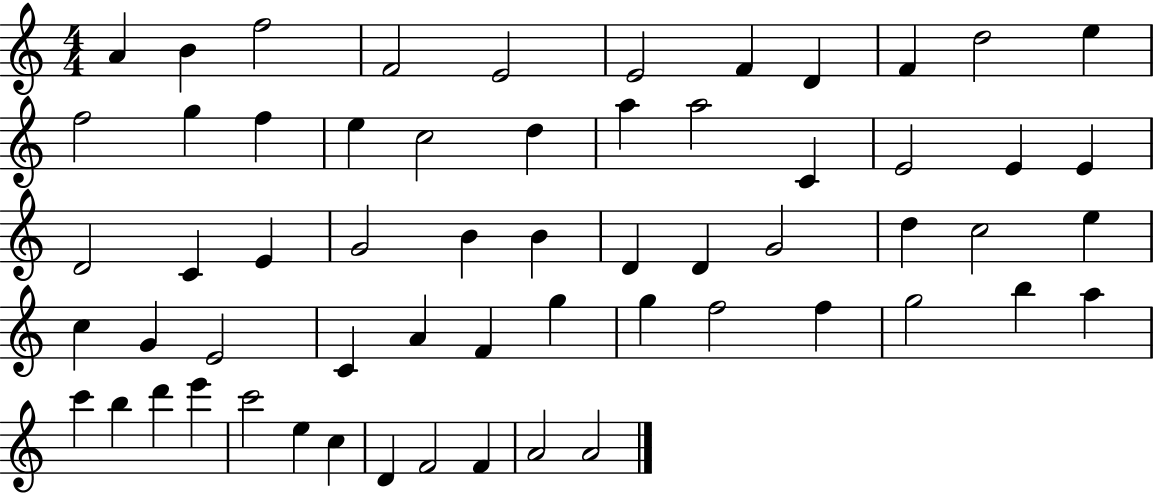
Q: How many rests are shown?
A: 0